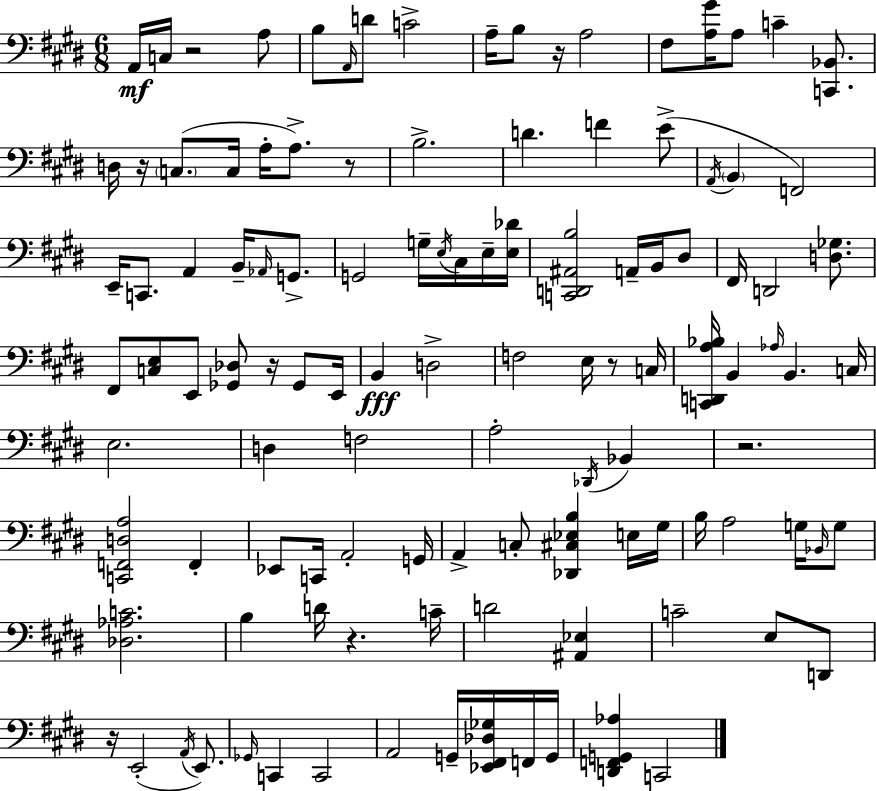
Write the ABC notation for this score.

X:1
T:
M:6/8
L:1/8
K:E clef=bass
!mf!A,,/2 =C,/2 z4 A, | B, {A,,/2} =D !accent!=C4 | !tenuto!A,/2 B, z/2 A,4 | F, [A,G]/2 A, !tenuto!=C2 [=C,,_B,,]3/2 |
=D,/2 z/2 (=C,3/2 =C,/2 .A,/2 !accent!A,3/2) z | !accent!B,6 | =D3 =F2 (!accent!E | {/A,,/2} B,,2 =F,,4) |
!tenuto!E,,/2 =C,,3/2 A,,2 !tenuto!B,,/2 {_A,,/2} !accent!=G,,3/2 | =G,,4 !tenuto!=G,/2 {/E,/2} C,/2 !tenuto!E,/2 [E,_D]/2 | [=C,,=D,,^A,,B,]4 !tenuto!=A,,/2 B,,/2 ^D, | F,,/2 =D,,4 [=D,_G,]3/2 |
F,, [=C,E,] E,, [_G,,_D,] z/2 _G,, E,,/2 | !fff!B,,2 !accent!=D,4 | =F,4 E,/2 z =C,/2 | [=C,,=D,,A,_B,]/2 =B,,2 {_A,/2} =B,,3 =C,/2 |
E,6 | =D,2 =F,4 | .A,4 {/_D,,/2} _B,,2 | z6 |
[=C,,=F,,=D,A,]4 .=F,,2 | _E,, =C,,/2 .A,,4 =G,,/2 | !accent!A,,2 .=C, [_D,,^C,_E,B,]2 =E,/2 G,/2 | B,/2 A,4 =G,/2 {_B,,/2} =G, |
[_D,_A,=C]6 | B,2 =D/2 z3 !tenuto!=C/2 | =D4 [^A,,_E,]2 | !tenuto!=C4 E, =D,, |
z/2 (.E,,4 {/A,,/2} E,,3/2) | {_G,,/2} =C,,2 =C,,4 | A,,4 !tenuto!=G,,/2 [_E,,F,,_D,_G,]/2 =F,,/2 =G,,/2 | [=D,,=F,,=G,,_A,]2 =C,,4 |]